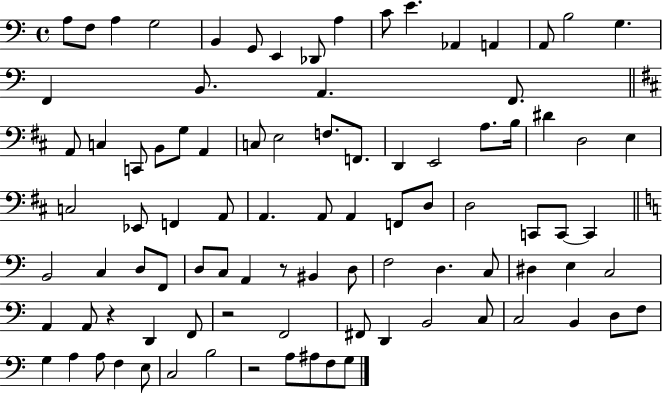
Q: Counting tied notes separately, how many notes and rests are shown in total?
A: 93